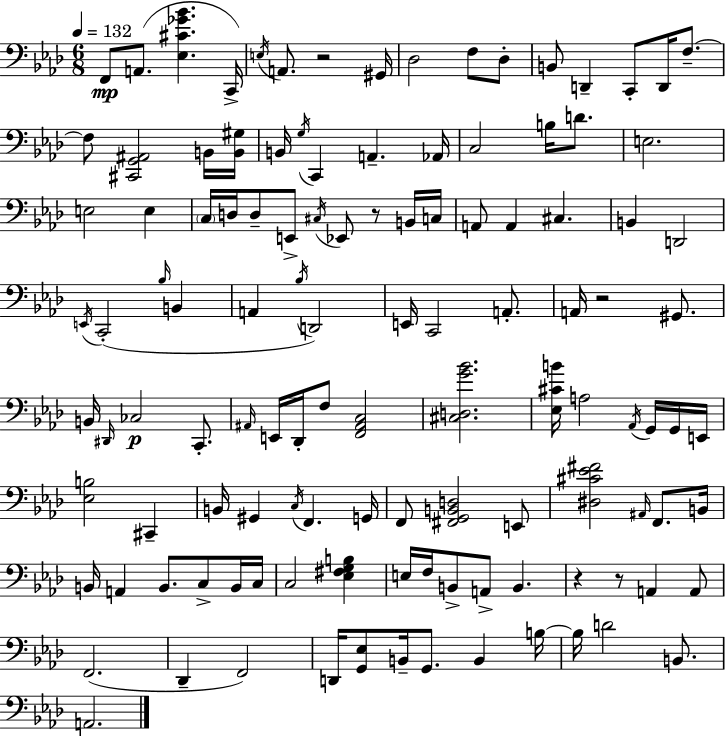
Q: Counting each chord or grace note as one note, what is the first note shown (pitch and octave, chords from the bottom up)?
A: F2